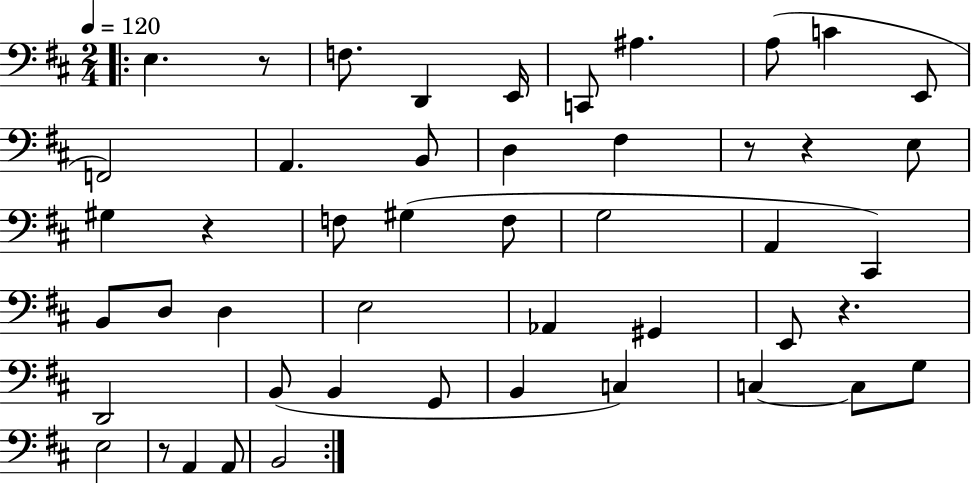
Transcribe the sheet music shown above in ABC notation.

X:1
T:
M:2/4
L:1/8
Q:1/4=120
K:D clef=bass
|: E,3 z | =F,3/2 D,,2 E,,/2 | =C,, ^A,3 | (A, =C2 E,, |
=F,,4) | A,,3 B,, | D,2 F,2 | z z2 E, |
^G,2 z2 | =F, (^G,2 =F, | G,4 | A,,2 C,,2) |
B,, D, D,2 | E,4 | _A,,2 ^G,,2 | E,, z3 |
D,,4 | (B,, B,,2 G,, | B,,2 =C,2) | =C,2- =C, G, |
E,4 | z A,,2 A,, | B,,4 :|